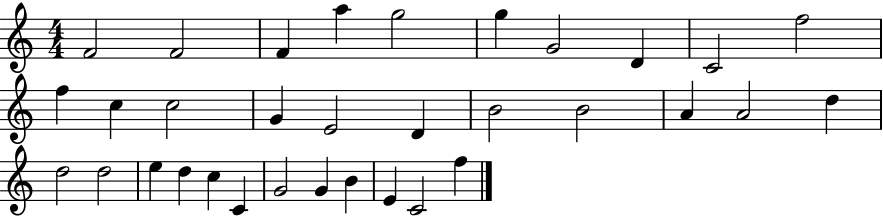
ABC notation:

X:1
T:
M:4/4
L:1/8
K:C
F4 F4 | F2 a2 g4 | g2 G4 D2 | C4 f4 |
f2 c2 c4 | G2 E4 D2 | B4 B4 | A2 A4 d2 |
d4 d4 | e2 d2 c2 C2 | G4 G2 B2 | E2 C4 f2 |]